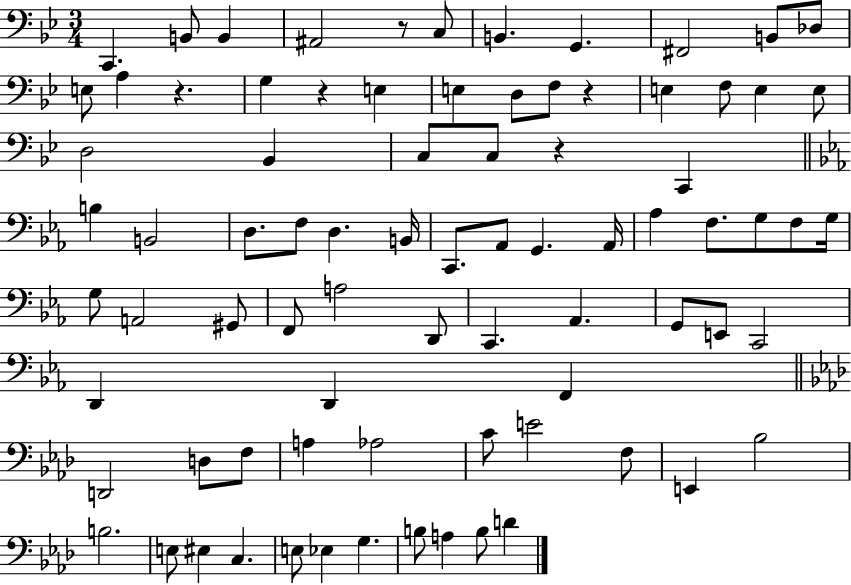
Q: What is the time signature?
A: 3/4